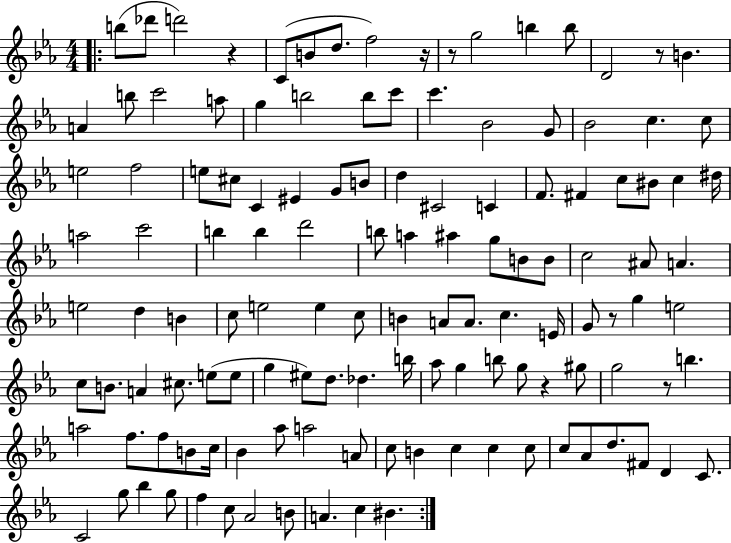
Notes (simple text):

B5/e Db6/e D6/h R/q C4/e B4/e D5/e. F5/h R/s R/e G5/h B5/q B5/e D4/h R/e B4/q. A4/q B5/e C6/h A5/e G5/q B5/h B5/e C6/e C6/q. Bb4/h G4/e Bb4/h C5/q. C5/e E5/h F5/h E5/e C#5/e C4/q E#4/q G4/e B4/e D5/q C#4/h C4/q F4/e. F#4/q C5/e B#4/e C5/q D#5/s A5/h C6/h B5/q B5/q D6/h B5/e A5/q A#5/q G5/e B4/e B4/e C5/h A#4/e A4/q. E5/h D5/q B4/q C5/e E5/h E5/q C5/e B4/q A4/e A4/e. C5/q. E4/s G4/e R/e G5/q E5/h C5/e B4/e. A4/q C#5/e. E5/e E5/e G5/q E#5/e D5/e. Db5/q. B5/s Ab5/e G5/q B5/e G5/e R/q G#5/e G5/h R/e B5/q. A5/h F5/e. F5/e B4/e C5/s Bb4/q Ab5/e A5/h A4/e C5/e B4/q C5/q C5/q C5/e C5/e Ab4/e D5/e. F#4/e D4/q C4/e. C4/h G5/e Bb5/q G5/e F5/q C5/e Ab4/h B4/e A4/q. C5/q B#4/q.